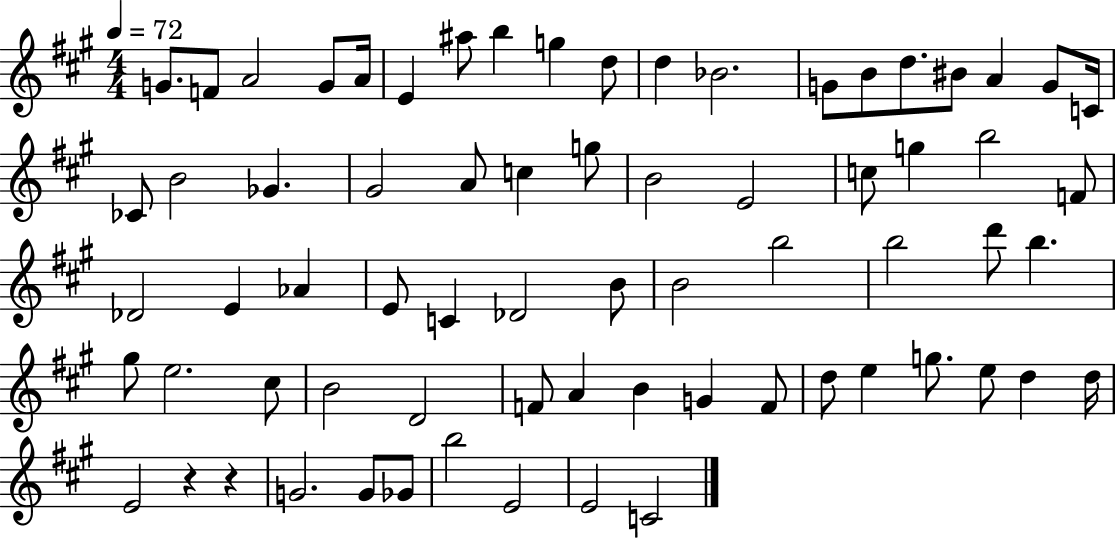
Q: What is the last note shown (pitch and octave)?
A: C4